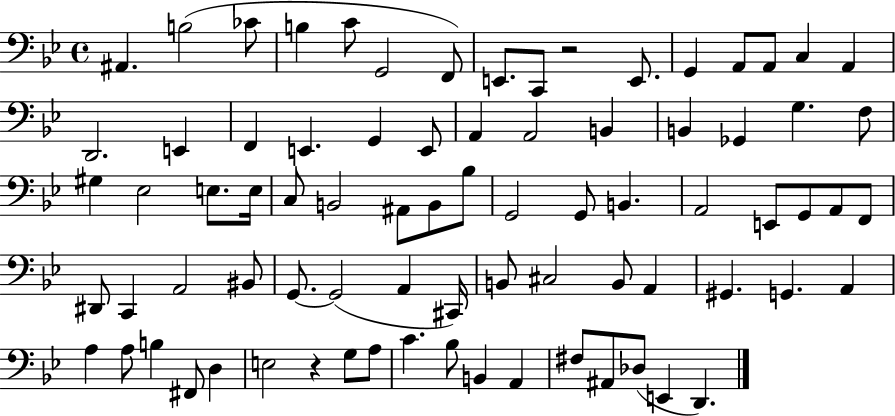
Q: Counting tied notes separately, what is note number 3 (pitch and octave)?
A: Cb4